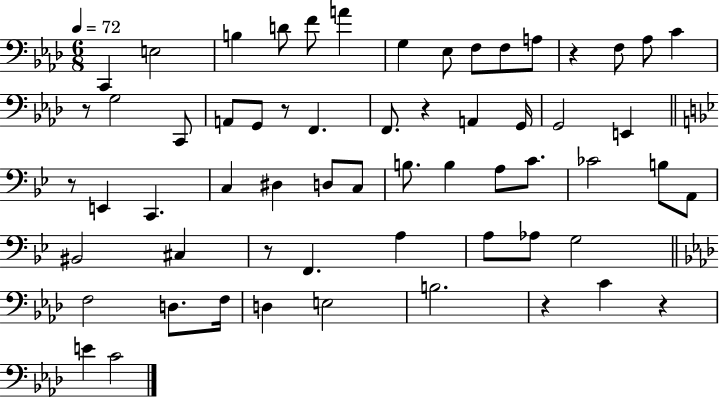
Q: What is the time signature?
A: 6/8